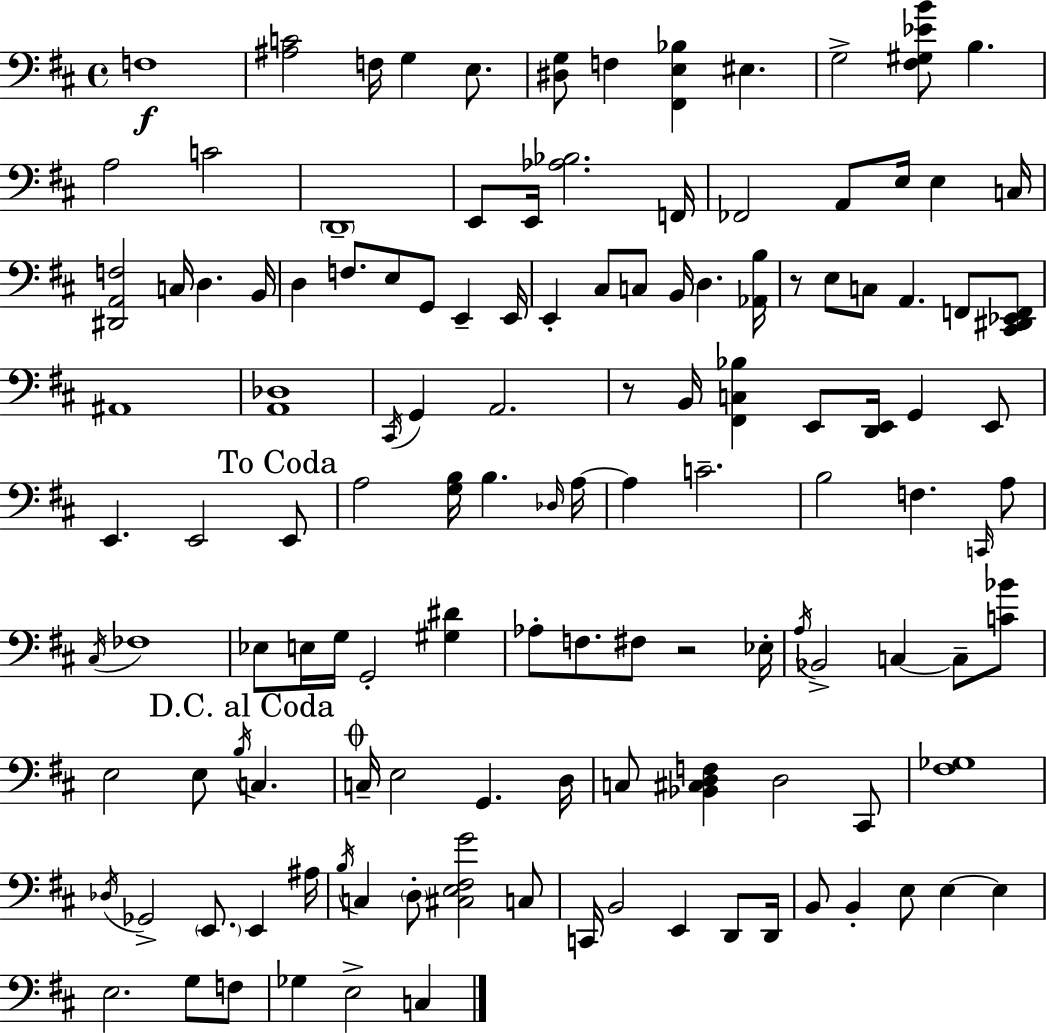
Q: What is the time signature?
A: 4/4